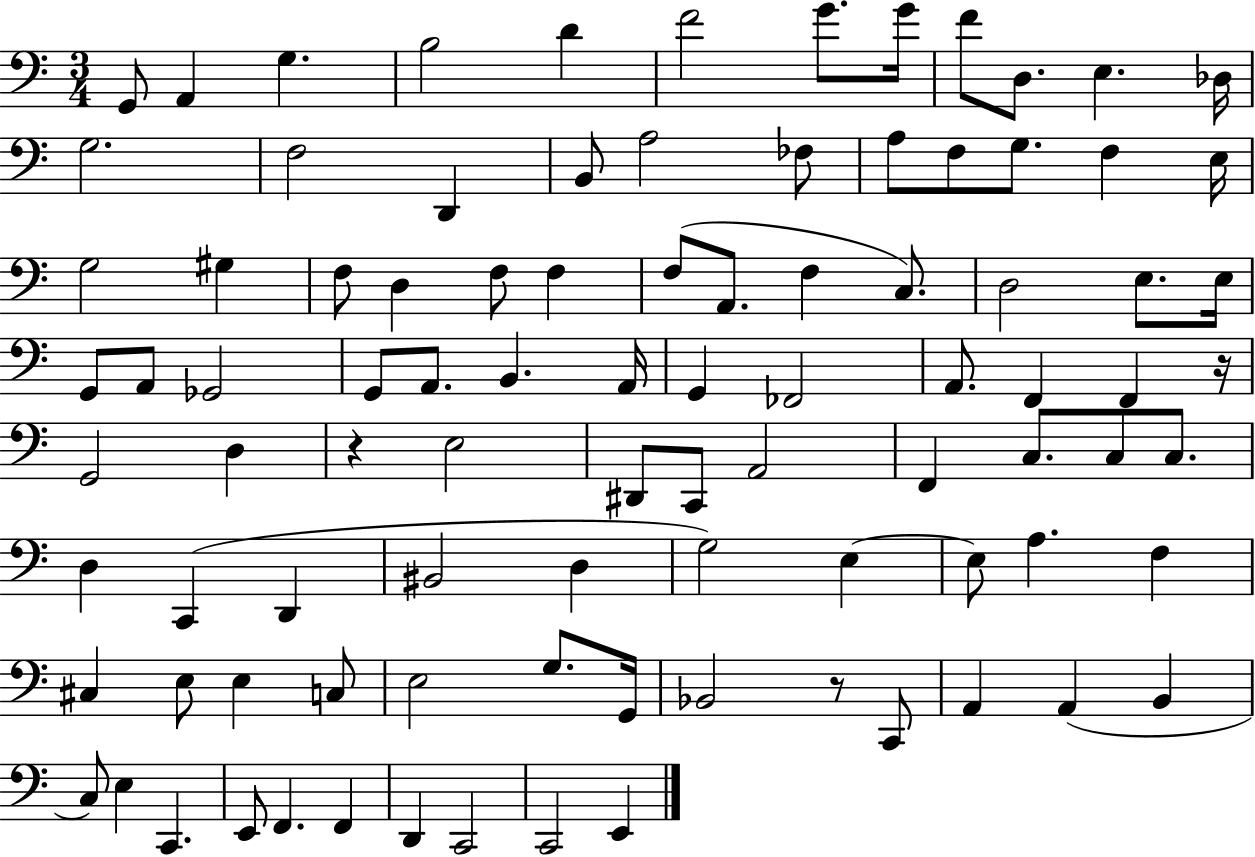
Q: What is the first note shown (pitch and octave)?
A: G2